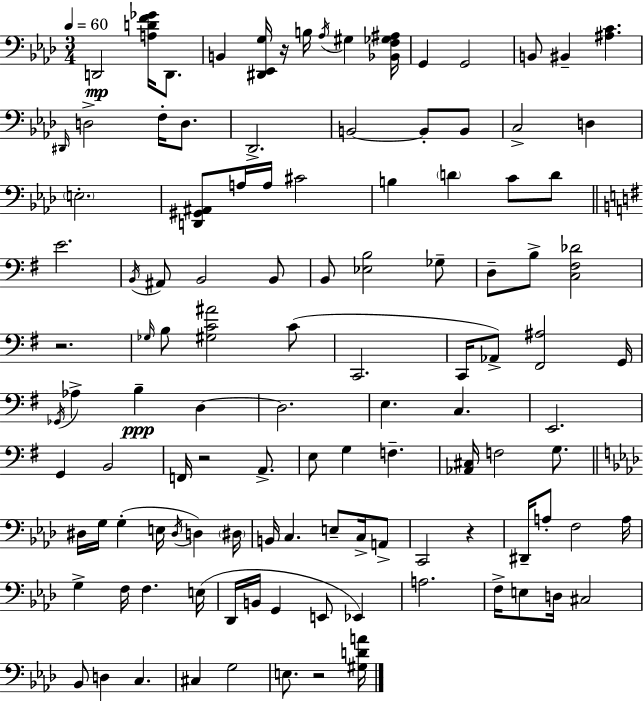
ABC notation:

X:1
T:
M:3/4
L:1/8
Q:1/4=60
K:Fm clef=bass
!mp!=D,,4 [=A,=DF_G]/2 =D,,3/2 | =B,,2 [^D,,E,,G,]/2 z/2 =B,/2 {/A,/2} ^G,2 [_B,,F,_G,^A,]/2 | G,,2 G,,4 | =B,, !tenuto!^B,,2 [^A,C]3 |
{^D,,/2} !accent!=D,4 .F,/2 =D,3/2 | !accent!D,,6 | =B,,4- .=B,, =B,, | !accent!C,4 =D,2 |
.=E,6 | [=D,,^G,,^A,,] =A,/2 =A,/2 ^C4 | =B,2 =D2 C =D ||
K:G clef=bass
E6 | {/B,,/2} ^A,, B,,4 B,, | B,, [_E,B,]4 !tenuto!_G, | !tenuto!D, !accent!B, [C,F,_D]4 |
z6 | {_G,/2} B, [^G,C^A]4 (C | C,,6 | C,,/2 !accent!_A,,) [F,,^A,]4 G,,/2 |
{/_G,,/2} !accent!_A,2 !ppp!!tenuto!B,2 D,2- | D,6 | E,3 C,3 | E,,6 |
G,,2 B,,4 | =F,,/2 z4 !accent!A,,3/2 | E, G,2 !tenuto!=F,3 | [_A,,^C,]/2 =F,4 G,3/2 ||
K:Fm clef=bass
^D,/2 G,/2 (.G,2 =E,/2 {/^D,/2} =D,2) ^D,/2 | =B,,/2 C,3 !tenuto!=E, !accent!C,/2 !accent!=A,, | C,,4 z2 | !tenuto!^D,,/2 .=A, F,4 =A,/2 |
!accent!G,2 F,/2 F,3 (=E,/2 | D,,/2 =B,,/2 G,,2 =E,, _E,,2) | =A,6 | !accent!F,/2 =E, =D,/2 ^C,4 |
B,, =D,2 C,3 | ^C,2 G,4 | =E,3/2 z4 [^G,=D=A]/2 |]